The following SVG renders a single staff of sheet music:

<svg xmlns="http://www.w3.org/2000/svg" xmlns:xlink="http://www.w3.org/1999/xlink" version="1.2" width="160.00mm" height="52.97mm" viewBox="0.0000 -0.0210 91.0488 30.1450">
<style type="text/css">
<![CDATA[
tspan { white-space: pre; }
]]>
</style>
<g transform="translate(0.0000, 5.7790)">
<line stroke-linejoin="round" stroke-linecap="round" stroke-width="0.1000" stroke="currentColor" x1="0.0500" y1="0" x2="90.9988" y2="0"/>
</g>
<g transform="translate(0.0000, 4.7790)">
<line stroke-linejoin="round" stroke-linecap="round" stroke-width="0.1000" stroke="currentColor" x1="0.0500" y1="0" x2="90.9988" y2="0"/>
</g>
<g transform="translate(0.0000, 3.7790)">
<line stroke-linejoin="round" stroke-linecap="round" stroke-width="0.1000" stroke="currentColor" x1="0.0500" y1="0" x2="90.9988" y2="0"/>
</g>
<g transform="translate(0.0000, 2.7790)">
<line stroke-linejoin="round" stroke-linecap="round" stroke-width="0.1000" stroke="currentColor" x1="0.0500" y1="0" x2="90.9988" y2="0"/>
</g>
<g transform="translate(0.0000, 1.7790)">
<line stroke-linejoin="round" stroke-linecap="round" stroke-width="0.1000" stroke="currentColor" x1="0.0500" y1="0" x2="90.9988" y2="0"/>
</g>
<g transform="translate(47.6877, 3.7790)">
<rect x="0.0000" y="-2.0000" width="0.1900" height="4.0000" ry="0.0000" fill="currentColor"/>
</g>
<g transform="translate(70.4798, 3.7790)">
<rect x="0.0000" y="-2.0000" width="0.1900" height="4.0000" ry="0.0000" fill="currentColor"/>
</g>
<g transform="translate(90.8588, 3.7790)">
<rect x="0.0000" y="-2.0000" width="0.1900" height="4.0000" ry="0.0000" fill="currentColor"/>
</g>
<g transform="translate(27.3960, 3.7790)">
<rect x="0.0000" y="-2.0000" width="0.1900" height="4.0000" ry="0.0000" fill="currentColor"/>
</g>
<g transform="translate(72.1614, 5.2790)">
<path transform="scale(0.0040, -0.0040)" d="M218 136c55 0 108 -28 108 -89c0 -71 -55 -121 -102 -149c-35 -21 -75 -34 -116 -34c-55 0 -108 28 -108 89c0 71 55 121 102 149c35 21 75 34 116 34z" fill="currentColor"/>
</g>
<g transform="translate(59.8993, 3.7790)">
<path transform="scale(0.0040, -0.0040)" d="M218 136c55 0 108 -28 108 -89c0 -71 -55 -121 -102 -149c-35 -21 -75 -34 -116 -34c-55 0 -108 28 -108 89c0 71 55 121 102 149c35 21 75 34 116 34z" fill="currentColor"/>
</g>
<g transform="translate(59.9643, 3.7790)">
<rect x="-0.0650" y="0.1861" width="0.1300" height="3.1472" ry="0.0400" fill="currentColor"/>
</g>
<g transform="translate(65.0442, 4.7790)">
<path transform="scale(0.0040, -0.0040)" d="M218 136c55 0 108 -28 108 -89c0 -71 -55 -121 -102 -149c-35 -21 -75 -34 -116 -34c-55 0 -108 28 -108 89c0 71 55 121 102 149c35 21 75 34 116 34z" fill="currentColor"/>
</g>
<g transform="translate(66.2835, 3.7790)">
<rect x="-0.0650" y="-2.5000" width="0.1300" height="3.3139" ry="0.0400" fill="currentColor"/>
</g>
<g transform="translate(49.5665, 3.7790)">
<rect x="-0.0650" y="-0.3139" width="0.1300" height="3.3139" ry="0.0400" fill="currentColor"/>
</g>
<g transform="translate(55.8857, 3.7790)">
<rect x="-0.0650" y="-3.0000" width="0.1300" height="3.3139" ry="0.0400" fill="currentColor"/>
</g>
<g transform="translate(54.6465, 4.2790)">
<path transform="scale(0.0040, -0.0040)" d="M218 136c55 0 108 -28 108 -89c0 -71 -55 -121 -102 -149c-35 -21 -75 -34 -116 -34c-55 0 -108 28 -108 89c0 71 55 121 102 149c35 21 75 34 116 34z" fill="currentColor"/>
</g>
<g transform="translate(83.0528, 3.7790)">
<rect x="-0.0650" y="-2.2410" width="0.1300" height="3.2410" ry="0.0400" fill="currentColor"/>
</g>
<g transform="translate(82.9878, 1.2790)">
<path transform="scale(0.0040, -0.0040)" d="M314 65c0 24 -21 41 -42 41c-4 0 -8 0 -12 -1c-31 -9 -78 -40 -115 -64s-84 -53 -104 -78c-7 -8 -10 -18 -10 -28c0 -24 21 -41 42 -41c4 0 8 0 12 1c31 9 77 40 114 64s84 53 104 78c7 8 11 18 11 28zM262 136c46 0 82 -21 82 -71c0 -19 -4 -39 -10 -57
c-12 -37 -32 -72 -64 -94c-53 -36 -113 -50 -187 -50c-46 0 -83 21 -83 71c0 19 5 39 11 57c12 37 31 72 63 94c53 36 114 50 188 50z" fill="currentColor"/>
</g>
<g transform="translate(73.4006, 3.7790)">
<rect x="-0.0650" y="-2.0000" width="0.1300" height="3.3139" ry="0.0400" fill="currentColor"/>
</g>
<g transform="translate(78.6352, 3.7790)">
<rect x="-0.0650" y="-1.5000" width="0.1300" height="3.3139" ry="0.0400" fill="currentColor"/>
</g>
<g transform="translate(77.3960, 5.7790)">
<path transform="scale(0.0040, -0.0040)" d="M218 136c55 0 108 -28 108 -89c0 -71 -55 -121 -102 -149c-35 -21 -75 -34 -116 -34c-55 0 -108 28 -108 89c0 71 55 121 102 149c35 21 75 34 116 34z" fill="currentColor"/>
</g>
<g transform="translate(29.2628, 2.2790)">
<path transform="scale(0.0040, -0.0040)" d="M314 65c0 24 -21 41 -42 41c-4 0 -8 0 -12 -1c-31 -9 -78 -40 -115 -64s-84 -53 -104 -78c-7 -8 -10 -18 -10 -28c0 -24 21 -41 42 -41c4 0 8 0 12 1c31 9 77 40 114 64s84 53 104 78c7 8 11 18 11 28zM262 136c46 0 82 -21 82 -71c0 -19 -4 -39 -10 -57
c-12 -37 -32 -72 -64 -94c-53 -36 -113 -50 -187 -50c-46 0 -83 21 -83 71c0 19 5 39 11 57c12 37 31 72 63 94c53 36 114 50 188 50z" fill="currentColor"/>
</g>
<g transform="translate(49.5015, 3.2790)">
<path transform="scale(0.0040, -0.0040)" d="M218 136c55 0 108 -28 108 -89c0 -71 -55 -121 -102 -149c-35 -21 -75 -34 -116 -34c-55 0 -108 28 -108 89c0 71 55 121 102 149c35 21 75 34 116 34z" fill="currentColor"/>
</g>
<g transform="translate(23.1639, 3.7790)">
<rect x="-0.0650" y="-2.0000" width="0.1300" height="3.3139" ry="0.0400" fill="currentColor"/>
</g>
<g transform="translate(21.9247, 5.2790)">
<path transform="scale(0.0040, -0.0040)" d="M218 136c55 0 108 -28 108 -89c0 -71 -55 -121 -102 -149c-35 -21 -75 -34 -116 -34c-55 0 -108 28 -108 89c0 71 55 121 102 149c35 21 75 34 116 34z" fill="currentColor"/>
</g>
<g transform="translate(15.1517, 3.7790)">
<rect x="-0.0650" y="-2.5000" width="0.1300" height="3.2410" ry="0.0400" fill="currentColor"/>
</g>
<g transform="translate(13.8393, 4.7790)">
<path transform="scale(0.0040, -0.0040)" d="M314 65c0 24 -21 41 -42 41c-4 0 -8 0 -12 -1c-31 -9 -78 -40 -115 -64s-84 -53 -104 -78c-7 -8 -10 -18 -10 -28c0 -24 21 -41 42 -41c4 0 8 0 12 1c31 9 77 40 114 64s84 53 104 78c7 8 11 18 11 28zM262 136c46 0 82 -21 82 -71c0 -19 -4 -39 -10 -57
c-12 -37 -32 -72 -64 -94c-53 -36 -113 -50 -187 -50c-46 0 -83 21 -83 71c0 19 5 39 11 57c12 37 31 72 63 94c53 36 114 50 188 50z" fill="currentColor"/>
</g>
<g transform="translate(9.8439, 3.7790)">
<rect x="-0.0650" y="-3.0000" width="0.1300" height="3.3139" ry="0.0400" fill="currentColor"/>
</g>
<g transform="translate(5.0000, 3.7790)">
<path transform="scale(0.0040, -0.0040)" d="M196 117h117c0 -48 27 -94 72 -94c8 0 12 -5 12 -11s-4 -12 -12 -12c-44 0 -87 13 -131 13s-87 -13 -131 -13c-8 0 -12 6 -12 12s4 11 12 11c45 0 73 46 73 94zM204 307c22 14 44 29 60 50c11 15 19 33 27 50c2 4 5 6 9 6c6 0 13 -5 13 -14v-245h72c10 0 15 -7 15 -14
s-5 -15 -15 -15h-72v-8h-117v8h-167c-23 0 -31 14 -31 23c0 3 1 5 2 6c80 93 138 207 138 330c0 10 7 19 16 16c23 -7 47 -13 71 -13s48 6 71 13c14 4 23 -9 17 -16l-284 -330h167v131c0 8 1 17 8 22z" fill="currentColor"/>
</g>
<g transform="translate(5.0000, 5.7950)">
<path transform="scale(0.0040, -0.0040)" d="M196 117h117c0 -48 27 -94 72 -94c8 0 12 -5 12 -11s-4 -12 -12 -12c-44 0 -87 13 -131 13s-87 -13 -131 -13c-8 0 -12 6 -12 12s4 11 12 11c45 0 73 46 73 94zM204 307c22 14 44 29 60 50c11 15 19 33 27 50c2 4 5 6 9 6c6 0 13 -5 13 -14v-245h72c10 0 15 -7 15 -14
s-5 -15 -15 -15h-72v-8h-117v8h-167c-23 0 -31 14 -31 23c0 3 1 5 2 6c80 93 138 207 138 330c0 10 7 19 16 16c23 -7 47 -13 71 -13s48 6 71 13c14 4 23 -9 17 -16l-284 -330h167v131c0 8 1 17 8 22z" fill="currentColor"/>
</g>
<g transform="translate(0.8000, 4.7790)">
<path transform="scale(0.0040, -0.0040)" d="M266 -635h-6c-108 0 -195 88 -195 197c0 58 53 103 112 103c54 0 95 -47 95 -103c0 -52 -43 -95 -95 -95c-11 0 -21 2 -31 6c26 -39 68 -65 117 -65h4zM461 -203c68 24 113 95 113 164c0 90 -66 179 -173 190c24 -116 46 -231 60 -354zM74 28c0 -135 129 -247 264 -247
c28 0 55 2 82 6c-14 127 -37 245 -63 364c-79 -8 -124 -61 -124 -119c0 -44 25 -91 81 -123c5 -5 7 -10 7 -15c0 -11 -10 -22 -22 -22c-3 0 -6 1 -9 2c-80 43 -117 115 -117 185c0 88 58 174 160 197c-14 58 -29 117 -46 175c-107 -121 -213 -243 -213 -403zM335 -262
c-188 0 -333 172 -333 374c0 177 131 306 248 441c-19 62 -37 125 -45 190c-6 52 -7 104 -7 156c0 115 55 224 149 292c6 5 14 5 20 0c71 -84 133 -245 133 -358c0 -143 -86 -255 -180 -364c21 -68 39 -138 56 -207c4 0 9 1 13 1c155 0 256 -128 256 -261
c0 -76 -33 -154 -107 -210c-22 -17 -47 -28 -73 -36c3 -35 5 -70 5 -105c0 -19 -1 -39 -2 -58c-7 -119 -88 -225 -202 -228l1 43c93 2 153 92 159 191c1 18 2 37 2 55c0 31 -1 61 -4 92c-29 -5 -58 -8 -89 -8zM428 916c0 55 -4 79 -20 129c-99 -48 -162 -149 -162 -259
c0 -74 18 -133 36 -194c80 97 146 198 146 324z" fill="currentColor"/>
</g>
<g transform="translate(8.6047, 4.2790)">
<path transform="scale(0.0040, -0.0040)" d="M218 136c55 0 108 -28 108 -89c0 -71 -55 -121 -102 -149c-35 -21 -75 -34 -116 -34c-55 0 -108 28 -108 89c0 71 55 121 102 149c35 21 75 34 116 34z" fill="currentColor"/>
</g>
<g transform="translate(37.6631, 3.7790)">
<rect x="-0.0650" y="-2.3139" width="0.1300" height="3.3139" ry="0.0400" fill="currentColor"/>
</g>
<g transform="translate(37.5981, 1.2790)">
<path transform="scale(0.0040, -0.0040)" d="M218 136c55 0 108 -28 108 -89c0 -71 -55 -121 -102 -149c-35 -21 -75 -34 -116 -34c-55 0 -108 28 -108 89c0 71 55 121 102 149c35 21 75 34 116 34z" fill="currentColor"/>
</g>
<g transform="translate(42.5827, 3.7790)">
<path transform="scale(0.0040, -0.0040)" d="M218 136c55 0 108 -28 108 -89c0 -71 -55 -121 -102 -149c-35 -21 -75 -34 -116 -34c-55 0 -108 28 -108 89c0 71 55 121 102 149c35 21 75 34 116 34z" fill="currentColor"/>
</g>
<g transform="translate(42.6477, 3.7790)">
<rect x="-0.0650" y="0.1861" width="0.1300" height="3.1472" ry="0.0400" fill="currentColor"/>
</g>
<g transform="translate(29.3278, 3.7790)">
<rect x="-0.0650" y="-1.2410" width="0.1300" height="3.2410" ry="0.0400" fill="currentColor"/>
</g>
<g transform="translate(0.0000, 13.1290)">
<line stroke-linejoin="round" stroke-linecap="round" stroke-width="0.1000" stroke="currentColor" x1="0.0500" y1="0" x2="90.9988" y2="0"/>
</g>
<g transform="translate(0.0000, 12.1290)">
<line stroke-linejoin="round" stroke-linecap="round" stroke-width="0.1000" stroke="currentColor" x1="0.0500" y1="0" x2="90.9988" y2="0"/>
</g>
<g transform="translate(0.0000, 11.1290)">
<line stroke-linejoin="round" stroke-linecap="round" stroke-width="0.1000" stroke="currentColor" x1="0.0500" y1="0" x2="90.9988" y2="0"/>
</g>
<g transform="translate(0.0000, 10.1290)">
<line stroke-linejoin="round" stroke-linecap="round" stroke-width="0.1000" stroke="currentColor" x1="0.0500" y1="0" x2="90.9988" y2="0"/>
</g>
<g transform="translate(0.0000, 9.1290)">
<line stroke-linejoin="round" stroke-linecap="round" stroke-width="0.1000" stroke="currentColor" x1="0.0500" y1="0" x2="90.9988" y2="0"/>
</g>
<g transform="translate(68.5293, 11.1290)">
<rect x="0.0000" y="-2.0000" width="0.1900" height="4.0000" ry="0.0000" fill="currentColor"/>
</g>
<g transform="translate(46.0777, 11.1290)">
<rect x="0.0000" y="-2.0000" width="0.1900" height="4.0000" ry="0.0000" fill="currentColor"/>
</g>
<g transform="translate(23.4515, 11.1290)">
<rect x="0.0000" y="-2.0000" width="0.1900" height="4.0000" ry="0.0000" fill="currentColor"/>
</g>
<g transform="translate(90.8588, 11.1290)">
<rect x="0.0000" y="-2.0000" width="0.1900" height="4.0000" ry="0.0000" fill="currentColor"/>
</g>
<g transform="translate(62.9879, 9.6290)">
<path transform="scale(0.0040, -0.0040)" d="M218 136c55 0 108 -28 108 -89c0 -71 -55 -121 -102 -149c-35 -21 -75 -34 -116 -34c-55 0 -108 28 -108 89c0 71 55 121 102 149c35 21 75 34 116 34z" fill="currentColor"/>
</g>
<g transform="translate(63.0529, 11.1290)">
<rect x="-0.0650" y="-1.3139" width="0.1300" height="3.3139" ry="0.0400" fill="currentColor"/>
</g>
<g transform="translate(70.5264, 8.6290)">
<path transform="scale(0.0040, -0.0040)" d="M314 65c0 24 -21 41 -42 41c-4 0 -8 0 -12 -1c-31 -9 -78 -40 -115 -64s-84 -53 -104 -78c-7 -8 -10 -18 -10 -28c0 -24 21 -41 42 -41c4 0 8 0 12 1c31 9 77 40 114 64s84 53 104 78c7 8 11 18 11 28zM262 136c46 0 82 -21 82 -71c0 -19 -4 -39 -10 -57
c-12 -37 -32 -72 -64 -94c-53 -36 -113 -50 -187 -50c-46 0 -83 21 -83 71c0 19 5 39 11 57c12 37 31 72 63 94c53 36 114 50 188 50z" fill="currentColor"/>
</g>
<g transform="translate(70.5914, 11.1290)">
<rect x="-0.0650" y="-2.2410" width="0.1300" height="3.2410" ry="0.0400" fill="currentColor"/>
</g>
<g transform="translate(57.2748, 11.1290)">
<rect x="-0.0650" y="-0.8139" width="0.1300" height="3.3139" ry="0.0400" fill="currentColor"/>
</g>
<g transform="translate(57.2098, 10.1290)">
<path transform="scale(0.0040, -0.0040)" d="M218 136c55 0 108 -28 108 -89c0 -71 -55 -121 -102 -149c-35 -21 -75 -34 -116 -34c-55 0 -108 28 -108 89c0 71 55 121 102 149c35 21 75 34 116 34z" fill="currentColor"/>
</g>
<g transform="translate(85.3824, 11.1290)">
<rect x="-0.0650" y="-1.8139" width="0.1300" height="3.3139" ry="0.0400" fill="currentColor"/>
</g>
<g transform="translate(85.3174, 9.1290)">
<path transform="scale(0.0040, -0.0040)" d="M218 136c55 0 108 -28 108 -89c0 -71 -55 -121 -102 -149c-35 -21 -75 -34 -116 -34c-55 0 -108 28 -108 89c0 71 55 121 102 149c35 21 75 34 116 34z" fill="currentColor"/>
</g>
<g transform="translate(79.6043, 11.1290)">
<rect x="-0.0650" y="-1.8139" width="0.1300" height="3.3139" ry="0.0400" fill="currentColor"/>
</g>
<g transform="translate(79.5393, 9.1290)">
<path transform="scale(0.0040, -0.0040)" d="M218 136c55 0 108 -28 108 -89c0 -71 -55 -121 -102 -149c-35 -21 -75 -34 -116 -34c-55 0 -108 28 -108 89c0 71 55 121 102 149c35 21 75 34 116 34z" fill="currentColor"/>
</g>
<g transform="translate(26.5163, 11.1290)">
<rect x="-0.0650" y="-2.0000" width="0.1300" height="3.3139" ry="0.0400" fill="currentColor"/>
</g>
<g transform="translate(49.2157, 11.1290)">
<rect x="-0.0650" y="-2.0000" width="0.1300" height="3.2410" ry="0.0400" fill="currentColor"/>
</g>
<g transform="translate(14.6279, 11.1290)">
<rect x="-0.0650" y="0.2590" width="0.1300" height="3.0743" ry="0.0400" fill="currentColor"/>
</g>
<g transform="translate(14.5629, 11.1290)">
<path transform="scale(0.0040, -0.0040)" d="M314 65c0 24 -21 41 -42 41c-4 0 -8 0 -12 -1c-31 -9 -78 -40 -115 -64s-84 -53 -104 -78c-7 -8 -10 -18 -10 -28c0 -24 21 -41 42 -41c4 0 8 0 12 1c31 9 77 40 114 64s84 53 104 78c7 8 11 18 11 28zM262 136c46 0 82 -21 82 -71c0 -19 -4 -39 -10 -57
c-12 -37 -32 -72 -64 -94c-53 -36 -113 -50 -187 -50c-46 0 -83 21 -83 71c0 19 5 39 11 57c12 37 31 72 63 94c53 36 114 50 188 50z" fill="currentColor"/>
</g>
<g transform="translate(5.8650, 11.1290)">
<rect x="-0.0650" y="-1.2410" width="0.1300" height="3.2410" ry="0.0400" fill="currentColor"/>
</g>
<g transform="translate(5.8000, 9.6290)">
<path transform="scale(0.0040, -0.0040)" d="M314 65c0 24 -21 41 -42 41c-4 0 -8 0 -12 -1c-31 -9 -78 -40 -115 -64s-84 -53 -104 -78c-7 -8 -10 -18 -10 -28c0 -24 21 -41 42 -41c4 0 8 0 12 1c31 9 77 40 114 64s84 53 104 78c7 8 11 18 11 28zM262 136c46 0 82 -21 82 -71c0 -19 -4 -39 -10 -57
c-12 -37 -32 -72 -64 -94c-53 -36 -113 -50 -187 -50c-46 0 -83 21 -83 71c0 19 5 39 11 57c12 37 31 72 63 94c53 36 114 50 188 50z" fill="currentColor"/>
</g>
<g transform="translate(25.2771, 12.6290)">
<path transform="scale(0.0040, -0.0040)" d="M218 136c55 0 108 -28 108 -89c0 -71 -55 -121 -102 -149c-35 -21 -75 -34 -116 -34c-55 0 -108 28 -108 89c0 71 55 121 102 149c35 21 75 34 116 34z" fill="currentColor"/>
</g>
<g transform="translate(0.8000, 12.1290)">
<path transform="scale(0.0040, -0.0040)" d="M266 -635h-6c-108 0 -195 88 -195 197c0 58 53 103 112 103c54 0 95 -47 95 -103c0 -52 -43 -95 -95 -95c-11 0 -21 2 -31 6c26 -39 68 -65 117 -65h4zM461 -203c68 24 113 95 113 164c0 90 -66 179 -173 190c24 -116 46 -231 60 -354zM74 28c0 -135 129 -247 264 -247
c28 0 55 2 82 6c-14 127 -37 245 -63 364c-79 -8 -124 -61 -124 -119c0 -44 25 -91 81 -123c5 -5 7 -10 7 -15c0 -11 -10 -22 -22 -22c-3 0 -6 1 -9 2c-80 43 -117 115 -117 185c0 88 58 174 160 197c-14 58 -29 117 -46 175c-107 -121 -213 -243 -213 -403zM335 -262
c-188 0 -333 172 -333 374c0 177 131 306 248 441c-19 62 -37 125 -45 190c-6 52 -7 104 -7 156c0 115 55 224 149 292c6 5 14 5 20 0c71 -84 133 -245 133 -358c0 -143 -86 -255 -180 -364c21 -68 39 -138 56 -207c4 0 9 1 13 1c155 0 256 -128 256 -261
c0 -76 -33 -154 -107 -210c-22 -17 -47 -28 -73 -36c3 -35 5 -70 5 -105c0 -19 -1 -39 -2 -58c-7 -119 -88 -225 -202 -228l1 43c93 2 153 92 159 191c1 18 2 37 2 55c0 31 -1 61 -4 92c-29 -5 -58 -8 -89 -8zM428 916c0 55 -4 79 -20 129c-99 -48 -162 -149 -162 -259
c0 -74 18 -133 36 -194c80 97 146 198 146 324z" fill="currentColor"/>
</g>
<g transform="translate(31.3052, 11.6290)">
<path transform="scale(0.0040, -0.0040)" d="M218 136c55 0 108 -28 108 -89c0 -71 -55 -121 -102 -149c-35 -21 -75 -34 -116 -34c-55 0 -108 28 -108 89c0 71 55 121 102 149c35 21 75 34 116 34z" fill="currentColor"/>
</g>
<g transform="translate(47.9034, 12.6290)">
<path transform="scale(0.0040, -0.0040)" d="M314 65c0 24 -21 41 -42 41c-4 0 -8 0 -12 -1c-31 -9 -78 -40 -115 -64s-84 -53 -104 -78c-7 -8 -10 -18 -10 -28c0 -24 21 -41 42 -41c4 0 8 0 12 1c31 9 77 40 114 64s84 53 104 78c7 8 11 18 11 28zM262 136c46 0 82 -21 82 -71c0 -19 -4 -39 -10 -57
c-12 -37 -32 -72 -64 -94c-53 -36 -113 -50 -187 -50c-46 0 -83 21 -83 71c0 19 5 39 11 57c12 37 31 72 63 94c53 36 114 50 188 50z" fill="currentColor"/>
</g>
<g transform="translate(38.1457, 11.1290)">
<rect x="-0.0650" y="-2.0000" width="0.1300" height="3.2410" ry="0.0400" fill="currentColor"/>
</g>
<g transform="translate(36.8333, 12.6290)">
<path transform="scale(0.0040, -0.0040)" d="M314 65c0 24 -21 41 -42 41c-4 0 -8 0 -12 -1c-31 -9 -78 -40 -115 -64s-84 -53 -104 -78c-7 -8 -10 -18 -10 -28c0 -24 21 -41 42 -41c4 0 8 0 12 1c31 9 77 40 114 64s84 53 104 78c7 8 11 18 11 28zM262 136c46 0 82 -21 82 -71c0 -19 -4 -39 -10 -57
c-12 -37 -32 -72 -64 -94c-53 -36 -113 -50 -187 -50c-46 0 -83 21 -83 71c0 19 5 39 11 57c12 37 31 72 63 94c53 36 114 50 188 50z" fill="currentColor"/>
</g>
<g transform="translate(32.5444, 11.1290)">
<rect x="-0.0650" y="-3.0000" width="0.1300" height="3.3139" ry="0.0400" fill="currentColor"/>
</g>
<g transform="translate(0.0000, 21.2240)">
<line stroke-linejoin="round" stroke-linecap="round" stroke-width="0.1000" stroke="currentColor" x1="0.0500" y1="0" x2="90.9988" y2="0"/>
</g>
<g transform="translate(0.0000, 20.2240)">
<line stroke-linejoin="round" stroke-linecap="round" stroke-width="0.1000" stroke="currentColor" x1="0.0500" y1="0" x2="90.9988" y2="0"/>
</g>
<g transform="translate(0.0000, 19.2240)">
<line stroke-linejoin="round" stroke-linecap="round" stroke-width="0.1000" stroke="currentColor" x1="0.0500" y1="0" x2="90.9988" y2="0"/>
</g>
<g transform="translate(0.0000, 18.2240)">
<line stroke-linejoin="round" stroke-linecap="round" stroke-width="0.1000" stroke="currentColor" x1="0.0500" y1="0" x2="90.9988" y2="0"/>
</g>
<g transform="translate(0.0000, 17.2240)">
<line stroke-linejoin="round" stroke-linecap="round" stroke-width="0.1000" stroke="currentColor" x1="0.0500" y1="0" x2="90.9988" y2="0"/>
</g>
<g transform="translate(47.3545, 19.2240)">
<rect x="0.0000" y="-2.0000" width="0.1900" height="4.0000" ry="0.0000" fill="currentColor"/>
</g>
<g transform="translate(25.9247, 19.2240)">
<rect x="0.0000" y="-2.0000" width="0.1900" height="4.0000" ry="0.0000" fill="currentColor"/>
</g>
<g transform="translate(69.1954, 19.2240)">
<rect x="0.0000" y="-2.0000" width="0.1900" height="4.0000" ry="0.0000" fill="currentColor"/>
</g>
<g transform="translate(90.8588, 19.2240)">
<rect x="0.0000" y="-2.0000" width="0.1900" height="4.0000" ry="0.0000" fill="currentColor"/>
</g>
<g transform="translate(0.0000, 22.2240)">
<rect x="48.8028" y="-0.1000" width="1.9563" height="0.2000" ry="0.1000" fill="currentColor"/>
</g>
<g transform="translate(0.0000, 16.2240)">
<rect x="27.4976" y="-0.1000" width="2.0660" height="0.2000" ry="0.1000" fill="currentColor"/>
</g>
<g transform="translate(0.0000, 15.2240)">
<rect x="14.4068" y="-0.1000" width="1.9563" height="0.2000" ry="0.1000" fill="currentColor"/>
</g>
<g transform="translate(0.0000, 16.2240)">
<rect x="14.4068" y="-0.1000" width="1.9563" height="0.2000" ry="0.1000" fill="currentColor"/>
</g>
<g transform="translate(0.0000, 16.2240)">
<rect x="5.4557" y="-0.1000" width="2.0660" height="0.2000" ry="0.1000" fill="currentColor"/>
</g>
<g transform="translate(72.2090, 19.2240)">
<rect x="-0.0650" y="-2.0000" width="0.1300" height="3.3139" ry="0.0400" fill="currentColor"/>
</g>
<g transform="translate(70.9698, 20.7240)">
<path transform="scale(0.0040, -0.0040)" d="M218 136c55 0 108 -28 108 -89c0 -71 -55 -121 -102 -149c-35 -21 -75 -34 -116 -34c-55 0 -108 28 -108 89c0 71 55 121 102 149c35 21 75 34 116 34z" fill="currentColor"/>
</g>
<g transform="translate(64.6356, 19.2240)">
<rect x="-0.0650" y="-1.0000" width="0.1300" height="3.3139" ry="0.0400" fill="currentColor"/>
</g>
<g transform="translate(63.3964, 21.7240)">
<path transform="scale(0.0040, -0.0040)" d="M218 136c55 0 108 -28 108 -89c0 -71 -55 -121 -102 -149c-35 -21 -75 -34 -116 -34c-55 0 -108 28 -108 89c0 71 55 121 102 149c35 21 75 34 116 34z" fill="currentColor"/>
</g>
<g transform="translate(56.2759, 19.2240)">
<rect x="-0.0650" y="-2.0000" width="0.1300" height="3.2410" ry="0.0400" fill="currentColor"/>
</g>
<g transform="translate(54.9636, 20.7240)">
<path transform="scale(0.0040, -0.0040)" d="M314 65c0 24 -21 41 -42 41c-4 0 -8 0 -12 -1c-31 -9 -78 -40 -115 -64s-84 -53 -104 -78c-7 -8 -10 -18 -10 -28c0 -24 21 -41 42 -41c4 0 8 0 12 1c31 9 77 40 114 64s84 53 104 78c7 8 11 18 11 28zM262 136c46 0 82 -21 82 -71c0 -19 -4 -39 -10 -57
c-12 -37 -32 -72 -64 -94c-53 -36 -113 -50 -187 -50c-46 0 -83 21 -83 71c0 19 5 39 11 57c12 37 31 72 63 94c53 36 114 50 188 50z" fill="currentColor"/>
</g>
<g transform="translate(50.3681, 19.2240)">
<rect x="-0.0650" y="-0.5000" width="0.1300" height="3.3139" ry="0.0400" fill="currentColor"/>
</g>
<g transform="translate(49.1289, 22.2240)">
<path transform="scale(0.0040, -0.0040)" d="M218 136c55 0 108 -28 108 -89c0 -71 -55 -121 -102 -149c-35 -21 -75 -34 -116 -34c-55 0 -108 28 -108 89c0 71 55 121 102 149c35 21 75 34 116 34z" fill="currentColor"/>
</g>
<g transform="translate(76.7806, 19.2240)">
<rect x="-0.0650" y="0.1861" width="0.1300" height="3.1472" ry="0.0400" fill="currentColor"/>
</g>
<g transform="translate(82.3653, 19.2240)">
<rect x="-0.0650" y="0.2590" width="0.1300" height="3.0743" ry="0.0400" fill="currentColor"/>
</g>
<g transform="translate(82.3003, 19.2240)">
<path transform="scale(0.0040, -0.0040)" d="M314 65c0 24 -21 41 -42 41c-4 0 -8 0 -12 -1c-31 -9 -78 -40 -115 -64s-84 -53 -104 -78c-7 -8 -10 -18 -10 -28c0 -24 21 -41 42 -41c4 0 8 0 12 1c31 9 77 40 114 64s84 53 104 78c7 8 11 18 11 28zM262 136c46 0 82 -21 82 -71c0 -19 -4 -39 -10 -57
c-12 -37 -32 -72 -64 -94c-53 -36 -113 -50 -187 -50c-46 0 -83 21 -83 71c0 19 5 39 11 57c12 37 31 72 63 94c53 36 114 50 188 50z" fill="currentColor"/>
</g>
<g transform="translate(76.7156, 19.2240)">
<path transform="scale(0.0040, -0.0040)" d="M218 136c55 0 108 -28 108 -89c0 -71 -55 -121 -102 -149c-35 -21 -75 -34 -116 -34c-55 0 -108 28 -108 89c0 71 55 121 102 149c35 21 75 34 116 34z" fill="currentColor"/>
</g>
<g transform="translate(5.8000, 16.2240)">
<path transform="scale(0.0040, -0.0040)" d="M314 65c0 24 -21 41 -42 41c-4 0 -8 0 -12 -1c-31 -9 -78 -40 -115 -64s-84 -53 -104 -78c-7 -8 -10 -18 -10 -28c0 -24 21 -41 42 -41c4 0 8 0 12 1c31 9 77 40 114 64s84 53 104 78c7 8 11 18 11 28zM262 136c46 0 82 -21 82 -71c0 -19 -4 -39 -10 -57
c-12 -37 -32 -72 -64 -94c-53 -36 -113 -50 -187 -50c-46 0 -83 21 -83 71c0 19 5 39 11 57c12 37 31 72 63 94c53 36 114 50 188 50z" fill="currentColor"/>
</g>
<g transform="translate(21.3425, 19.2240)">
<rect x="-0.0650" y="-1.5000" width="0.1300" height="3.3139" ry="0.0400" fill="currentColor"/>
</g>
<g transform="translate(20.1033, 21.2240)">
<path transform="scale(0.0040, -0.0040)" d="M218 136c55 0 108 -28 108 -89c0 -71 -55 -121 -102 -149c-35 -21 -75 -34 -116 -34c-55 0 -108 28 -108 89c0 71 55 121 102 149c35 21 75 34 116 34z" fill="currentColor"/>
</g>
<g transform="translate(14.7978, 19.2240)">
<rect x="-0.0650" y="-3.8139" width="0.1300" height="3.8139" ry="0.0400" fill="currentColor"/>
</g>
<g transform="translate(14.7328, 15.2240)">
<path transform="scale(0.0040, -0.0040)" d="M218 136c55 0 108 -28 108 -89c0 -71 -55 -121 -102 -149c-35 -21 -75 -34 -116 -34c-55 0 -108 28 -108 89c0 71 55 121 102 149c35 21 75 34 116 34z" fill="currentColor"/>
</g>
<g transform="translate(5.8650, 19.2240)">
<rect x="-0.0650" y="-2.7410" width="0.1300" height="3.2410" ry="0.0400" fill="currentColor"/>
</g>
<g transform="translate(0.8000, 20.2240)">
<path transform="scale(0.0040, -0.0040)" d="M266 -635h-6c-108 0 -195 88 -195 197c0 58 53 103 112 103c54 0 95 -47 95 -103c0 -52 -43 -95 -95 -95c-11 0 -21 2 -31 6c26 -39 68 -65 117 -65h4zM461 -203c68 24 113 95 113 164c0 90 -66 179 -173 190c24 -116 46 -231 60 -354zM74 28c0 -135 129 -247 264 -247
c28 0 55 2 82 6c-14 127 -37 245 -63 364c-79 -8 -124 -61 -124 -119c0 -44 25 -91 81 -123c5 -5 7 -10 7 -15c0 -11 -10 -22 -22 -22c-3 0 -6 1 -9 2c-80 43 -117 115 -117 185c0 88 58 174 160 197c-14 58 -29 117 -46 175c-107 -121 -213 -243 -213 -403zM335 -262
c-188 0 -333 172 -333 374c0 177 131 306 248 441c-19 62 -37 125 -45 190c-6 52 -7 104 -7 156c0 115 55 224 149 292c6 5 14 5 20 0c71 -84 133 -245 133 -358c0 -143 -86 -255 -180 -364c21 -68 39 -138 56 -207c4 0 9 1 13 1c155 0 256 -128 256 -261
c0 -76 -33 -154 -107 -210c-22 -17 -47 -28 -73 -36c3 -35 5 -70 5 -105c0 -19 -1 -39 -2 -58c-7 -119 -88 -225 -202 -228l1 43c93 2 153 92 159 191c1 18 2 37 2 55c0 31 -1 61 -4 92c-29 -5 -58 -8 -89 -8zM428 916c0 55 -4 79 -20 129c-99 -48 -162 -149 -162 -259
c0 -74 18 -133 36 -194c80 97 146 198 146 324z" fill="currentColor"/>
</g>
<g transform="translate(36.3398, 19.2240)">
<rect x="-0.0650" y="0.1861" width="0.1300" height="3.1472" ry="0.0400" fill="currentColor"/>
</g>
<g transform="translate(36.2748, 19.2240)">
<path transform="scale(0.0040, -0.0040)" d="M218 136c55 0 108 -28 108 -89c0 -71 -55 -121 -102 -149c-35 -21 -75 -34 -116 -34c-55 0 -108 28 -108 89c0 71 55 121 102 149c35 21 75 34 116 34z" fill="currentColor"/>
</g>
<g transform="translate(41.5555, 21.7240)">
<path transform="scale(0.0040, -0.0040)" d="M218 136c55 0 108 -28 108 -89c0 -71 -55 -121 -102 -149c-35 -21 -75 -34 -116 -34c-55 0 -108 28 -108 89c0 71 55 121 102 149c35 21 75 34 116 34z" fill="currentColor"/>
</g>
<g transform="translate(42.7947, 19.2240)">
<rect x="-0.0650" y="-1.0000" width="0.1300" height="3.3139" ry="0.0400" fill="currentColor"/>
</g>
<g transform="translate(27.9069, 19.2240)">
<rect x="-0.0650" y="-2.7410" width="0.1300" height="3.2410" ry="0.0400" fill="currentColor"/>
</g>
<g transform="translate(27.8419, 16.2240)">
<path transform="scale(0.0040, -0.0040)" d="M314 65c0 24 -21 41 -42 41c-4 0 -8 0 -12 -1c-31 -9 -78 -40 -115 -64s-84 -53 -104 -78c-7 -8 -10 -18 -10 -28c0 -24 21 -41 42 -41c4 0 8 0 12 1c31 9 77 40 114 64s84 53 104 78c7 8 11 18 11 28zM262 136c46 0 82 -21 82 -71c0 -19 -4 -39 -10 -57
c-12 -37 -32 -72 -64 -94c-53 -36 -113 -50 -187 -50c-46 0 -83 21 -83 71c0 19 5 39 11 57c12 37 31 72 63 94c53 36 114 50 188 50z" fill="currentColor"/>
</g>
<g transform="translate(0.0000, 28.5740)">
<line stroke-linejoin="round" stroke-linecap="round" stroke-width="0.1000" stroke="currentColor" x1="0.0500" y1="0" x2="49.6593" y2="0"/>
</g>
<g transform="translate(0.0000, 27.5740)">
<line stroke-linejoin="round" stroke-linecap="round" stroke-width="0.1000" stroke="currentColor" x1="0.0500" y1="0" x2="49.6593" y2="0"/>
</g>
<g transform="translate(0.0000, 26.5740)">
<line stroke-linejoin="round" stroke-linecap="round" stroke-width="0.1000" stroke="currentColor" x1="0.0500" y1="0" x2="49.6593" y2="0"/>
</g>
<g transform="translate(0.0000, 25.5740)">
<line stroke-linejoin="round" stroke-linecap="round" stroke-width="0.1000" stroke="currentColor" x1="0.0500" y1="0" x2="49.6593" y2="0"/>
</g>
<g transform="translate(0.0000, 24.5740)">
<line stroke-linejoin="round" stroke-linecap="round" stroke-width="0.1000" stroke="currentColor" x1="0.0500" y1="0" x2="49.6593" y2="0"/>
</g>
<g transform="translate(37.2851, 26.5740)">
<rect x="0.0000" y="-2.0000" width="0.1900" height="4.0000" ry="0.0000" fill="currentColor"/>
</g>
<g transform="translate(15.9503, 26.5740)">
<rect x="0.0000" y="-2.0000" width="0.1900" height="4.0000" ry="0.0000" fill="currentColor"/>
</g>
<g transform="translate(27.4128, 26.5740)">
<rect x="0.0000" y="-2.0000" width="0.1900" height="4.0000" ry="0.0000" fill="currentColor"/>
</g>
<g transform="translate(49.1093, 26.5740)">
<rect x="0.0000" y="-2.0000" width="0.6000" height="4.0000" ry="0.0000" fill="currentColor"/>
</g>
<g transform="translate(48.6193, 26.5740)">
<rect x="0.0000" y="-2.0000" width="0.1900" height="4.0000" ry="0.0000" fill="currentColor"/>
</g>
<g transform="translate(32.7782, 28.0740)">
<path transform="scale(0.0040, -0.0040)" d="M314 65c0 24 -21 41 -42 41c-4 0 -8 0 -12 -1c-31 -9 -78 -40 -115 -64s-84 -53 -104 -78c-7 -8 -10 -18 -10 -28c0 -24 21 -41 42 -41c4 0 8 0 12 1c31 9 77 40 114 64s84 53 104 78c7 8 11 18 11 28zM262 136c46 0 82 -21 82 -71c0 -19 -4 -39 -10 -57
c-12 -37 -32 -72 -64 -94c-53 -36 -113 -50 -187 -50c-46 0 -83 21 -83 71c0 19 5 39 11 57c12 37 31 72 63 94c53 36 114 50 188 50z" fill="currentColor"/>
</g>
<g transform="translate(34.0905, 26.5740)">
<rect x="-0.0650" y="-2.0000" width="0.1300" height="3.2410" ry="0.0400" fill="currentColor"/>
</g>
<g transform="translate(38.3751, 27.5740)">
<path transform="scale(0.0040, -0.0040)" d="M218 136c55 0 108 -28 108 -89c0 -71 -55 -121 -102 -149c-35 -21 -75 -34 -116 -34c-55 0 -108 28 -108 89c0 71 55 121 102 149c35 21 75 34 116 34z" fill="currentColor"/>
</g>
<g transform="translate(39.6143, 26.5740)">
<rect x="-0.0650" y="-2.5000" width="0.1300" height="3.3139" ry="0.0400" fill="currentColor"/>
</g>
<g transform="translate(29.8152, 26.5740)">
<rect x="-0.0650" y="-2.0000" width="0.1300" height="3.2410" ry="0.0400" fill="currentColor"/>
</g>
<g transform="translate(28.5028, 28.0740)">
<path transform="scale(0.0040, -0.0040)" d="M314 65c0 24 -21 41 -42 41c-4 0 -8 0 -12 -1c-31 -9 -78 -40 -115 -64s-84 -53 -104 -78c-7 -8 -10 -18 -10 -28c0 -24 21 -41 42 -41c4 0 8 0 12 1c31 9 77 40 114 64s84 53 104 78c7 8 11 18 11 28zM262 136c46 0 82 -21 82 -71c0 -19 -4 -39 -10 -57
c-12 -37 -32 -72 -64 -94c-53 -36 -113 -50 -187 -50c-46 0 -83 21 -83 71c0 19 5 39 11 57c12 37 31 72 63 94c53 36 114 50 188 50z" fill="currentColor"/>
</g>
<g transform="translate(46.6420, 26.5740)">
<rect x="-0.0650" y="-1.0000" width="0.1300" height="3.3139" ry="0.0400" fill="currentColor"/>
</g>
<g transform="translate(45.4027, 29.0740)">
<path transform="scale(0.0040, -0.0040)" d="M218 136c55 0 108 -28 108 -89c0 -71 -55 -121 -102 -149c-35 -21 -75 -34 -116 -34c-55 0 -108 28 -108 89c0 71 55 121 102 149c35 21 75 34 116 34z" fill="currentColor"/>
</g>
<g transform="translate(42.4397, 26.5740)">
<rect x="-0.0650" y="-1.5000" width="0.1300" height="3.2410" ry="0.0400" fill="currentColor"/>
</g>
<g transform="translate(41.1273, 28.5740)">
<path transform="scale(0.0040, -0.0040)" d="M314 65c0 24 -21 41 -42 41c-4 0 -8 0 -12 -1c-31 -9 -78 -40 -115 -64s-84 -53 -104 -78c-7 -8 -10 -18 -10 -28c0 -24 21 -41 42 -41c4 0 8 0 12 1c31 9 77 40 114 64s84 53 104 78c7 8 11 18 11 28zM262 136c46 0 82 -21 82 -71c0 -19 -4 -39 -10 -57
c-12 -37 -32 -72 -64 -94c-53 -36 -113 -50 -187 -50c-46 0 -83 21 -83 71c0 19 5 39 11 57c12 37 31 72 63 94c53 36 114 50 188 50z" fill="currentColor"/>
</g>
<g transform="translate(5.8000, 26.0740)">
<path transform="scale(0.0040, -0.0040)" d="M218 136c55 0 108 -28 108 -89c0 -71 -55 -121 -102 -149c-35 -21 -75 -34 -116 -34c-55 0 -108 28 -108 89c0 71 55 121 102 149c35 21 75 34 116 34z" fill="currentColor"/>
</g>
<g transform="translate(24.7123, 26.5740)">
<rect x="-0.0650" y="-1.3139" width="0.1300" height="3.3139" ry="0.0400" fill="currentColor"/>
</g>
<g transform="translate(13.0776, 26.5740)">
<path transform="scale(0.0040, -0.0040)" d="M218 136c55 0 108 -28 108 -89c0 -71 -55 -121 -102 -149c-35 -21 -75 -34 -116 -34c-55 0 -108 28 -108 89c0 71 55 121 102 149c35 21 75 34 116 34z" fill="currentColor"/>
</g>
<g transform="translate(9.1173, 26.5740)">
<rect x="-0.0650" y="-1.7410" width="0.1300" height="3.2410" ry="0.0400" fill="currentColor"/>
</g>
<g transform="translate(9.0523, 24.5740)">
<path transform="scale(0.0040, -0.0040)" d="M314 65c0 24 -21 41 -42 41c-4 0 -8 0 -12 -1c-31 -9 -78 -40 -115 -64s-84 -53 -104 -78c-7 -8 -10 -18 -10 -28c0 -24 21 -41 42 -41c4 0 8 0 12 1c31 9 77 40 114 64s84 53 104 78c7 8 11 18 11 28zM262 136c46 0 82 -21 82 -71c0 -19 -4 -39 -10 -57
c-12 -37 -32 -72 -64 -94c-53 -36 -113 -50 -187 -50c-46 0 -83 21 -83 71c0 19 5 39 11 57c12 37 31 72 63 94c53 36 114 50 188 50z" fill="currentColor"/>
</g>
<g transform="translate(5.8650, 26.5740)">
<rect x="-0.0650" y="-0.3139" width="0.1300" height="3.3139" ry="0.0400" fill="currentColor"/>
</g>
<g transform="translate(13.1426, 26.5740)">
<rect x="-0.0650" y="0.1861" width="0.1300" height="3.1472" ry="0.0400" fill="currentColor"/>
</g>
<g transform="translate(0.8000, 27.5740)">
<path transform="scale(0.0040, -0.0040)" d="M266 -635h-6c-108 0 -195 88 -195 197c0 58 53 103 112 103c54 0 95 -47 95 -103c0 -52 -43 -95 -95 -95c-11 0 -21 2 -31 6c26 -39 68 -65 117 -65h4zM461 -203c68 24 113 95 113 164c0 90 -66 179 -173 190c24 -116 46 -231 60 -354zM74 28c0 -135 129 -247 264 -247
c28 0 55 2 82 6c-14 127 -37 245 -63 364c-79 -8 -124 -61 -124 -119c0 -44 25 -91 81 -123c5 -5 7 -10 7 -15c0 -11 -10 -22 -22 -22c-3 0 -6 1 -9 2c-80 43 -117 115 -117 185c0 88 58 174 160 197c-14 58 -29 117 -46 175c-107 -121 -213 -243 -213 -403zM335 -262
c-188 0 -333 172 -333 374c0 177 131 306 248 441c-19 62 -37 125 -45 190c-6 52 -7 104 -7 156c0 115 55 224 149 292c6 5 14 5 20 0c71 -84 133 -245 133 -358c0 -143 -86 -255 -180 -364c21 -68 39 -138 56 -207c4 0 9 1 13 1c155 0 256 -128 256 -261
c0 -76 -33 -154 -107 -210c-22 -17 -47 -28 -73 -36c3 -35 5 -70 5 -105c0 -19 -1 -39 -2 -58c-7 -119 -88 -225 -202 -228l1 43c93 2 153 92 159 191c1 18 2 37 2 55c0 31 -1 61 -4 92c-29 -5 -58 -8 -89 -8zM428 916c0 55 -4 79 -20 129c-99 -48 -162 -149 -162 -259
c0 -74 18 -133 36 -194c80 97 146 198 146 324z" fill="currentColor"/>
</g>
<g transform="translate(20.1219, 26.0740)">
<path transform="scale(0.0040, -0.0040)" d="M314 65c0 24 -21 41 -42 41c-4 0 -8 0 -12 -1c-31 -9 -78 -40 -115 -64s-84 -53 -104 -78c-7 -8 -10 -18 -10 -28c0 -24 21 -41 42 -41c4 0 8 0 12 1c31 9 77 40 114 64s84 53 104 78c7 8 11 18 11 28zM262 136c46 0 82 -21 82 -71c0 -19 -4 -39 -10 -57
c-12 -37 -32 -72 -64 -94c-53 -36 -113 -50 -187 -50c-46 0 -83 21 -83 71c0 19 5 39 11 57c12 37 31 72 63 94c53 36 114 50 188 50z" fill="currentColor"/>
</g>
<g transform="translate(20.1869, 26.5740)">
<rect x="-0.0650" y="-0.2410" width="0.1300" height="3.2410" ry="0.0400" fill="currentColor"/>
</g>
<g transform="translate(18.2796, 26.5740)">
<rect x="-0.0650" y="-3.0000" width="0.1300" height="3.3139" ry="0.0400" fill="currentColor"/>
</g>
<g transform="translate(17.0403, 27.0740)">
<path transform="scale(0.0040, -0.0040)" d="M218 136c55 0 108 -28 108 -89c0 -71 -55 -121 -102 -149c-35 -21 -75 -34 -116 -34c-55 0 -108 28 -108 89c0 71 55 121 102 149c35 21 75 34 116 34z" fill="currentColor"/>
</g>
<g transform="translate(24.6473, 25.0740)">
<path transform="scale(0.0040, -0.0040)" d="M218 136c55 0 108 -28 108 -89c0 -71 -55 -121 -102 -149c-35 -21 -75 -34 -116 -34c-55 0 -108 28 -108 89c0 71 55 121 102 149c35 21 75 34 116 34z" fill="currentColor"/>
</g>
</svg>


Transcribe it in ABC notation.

X:1
T:
M:4/4
L:1/8
K:C
A2 G4 F2 | e4 g2 B2 | c2 A2 B2 G2 | F2 E2 g4 |
e4 B4 | F2 A2 F4 | F4 d2 e2 | g4 f2 f2 |
a4 c'2 E2 | a4 B2 D2 | C2 F4 D2 | F2 B2 B4 |
c2 f4 B2 | A2 c4 e2 | F4 F4 | G2 E4 D2 |]